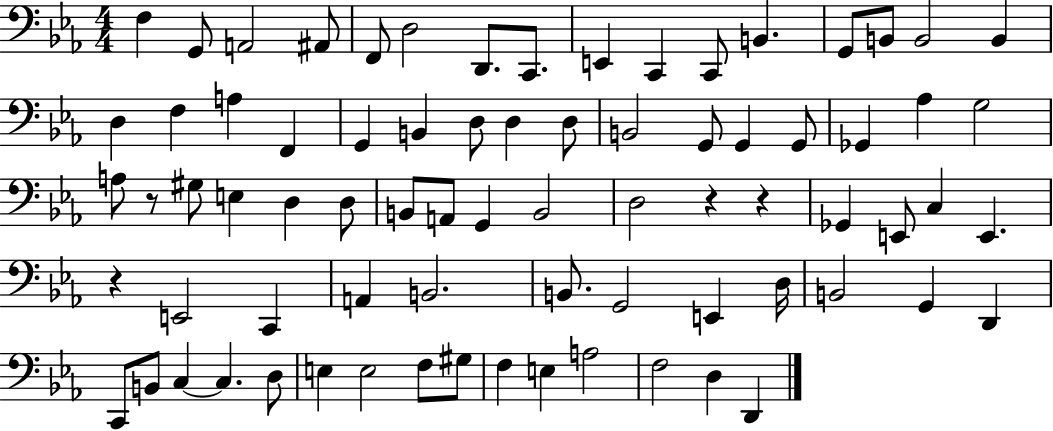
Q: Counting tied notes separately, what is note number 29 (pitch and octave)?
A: G2